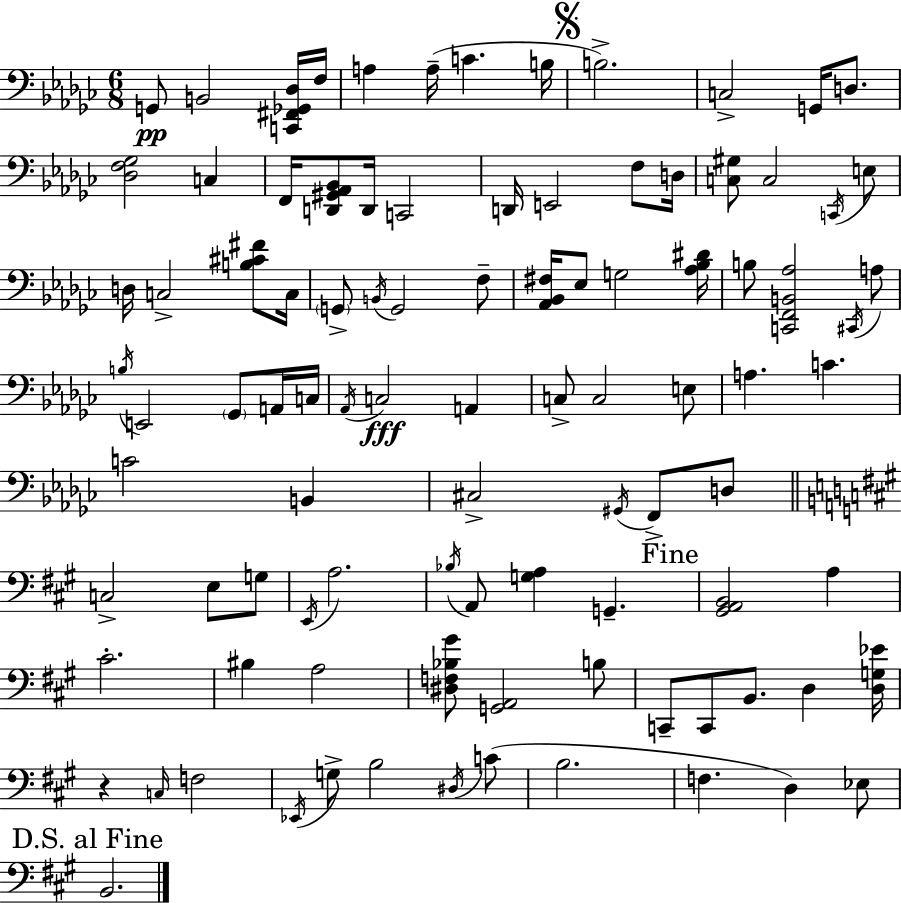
G2/e B2/h [C2,F#2,Gb2,Db3]/s F3/s A3/q A3/s C4/q. B3/s B3/h. C3/h G2/s D3/e. [Db3,F3,Gb3]/h C3/q F2/s [D2,G#2,Ab2,Bb2]/e D2/s C2/h D2/s E2/h F3/e D3/s [C3,G#3]/e C3/h {C2/s} E3/e D3/s C3/h [B3,C#4,F#4]/e C3/s G2/e {B2/s} G2/h F3/e [Ab2,Bb2,F#3]/s Eb3/e G3/h [Ab3,Bb3,D#4]/s B3/e [C2,F2,B2,Ab3]/h {C#2/s} A3/e {B3/s} E2/h Gb2/e A2/s C3/s {Ab2/s} C3/h A2/q C3/e C3/h E3/e A3/q. C4/q. C4/h B2/q C#3/h {G#2/s} F2/e D3/e C3/h E3/e G3/e {E2/s} A3/h. {Bb3/s} A2/e [G3,A3]/q G2/q. [G#2,A2,B2]/h A3/q C#4/h. B#3/q A3/h [D#3,F3,Bb3,G#4]/e [G2,A2]/h B3/e C2/e C2/e B2/e. D3/q [D3,G3,Eb4]/s R/q {C3/s} F3/h {Eb2/s} G3/e B3/h {D#3/s} C4/e B3/h. F3/q. D3/q Eb3/e B2/h.